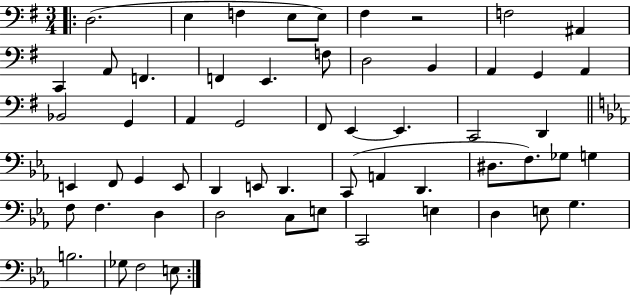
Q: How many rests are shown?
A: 1